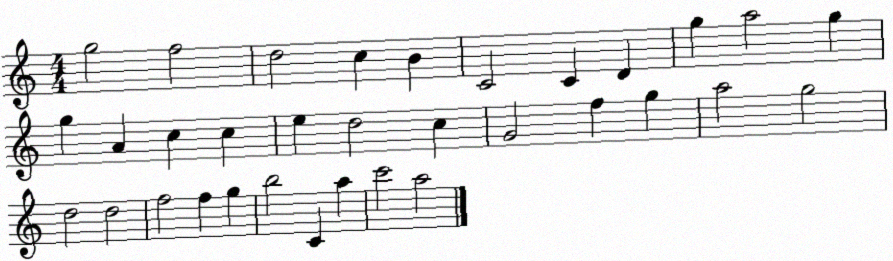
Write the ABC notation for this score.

X:1
T:
M:4/4
L:1/8
K:C
g4 f4 | d4 c2 B2 | C4 C2 D2 | g2 a4 g2 |
g2 A2 c2 c2 | e2 d4 c2 | G4 f2 g2 | a4 g4 |
d4 d4 | f4 f2 g2 | b4 C2 a2 | c'4 a4 |]